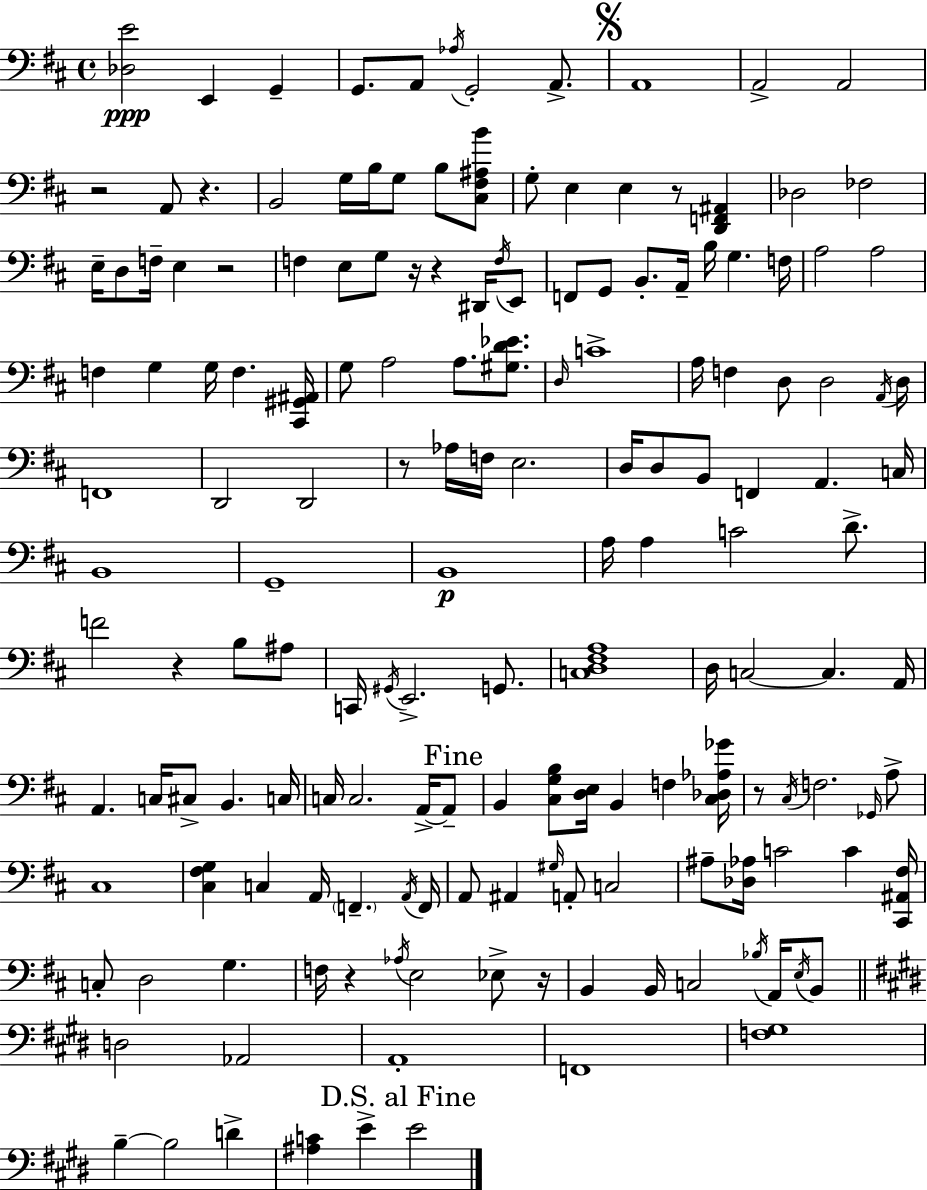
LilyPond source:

{
  \clef bass
  \time 4/4
  \defaultTimeSignature
  \key d \major
  <des e'>2\ppp e,4 g,4-- | g,8. a,8 \acciaccatura { aes16 } g,2-. a,8.-> | \mark \markup { \musicglyph "scripts.segno" } a,1 | a,2-> a,2 | \break r2 a,8 r4. | b,2 g16 b16 g8 b8 <cis fis ais b'>8 | g8-. e4 e4 r8 <d, f, ais,>4 | des2 fes2 | \break e16-- d8 f16-- e4 r2 | f4 e8 g8 r16 r4 dis,16 \acciaccatura { f16 } e,8 | f,8 g,8 b,8.-. a,16-- b16 g4. f16 | a2 a2 | \break f4 g4 g16 f4. <cis, gis, ais,>16 | g8 a2 a8. <gis d' ees'>8. | \grace { d16 } c'1-> | a16 f4 d8 d2 \acciaccatura { a,16 } d16 | \break f,1 | d,2 d,2 | r8 aes16 f16 e2. | d16 d8 b,8 f,4 a,4. c16 | \break b,1 | g,1-- | b,1\p | a16 a4 c'2 d'8.-> | \break f'2 r4 b8 ais8 | c,16 \acciaccatura { gis,16 } e,2.-> g,8. | <c d fis a>1 | d16 c2~ c4. a,16 | \break a,4. c16 cis8-> b,4. c16 | c16 c2. a,16->~ a,8-- | \once \override Score.RehearsalMark.break-visibility = #begin-of-line-invisible \once \override Score.RehearsalMark.self-alignment-X = #RIGHT \mark "Fine" b,4 <cis g b>8 <d e>16 b,4 f4 <cis des aes ges'>16 | r8 \acciaccatura { cis16 } f2. \grace { ges,16 } a8-> | \break cis1 | <cis fis g>4 c4 a,16 \parenthesize f,4.-- \acciaccatura { a,16 } f,16 | a,8 ais,4 \grace { gis16 } a,8-. c2 | ais8-- <des aes>16 c'2 c'4 <cis, ais, fis>16 | \break c8-. d2 g4. | f16 r4 \acciaccatura { aes16 } e2 ees8-> r16 | b,4 b,16 c2 \acciaccatura { bes16 } a,16 \acciaccatura { e16 } b,8 | \bar "||" \break \key e \major d2 aes,2 | a,1-. | f,1 | <f gis>1 | \break b4--~ b2 d'4-> | <ais c'>4 e'4-> e'2 | \once \override Score.RehearsalMark.break-visibility = #begin-of-line-invisible \once \override Score.RehearsalMark.self-alignment-X = #RIGHT \mark "D.S. al Fine" \bar "|."
}